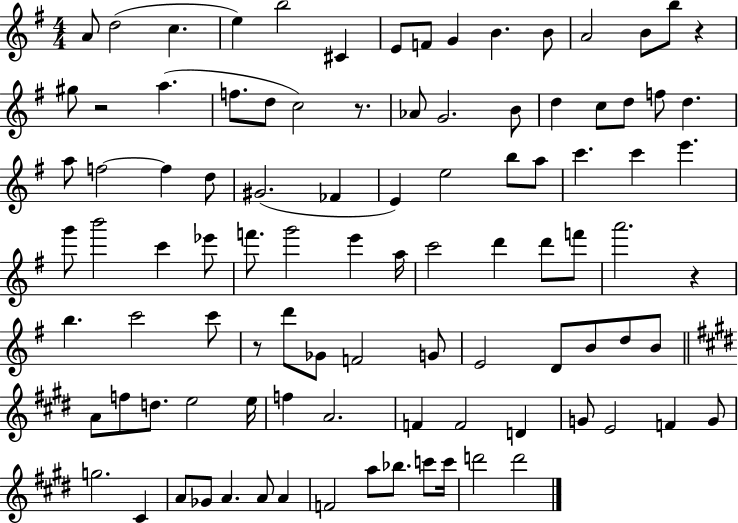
{
  \clef treble
  \numericTimeSignature
  \time 4/4
  \key g \major
  a'8 d''2( c''4. | e''4) b''2 cis'4 | e'8 f'8 g'4 b'4. b'8 | a'2 b'8 b''8 r4 | \break gis''8 r2 a''4.( | f''8. d''8 c''2) r8. | aes'8 g'2. b'8 | d''4 c''8 d''8 f''8 d''4. | \break a''8 f''2~ f''4 d''8 | gis'2.( fes'4 | e'4) e''2 b''8 a''8 | c'''4. c'''4 e'''4. | \break g'''8 b'''2 c'''4 ees'''8 | f'''8. g'''2 e'''4 a''16 | c'''2 d'''4 d'''8 f'''8 | a'''2. r4 | \break b''4. c'''2 c'''8 | r8 d'''8 ges'8 f'2 g'8 | e'2 d'8 b'8 d''8 b'8 | \bar "||" \break \key e \major a'8 f''8 d''8. e''2 e''16 | f''4 a'2. | f'4 f'2 d'4 | g'8 e'2 f'4 g'8 | \break g''2. cis'4 | a'8 ges'8 a'4. a'8 a'4 | f'2 a''8 bes''8. c'''8 c'''16 | d'''2 d'''2 | \break \bar "|."
}